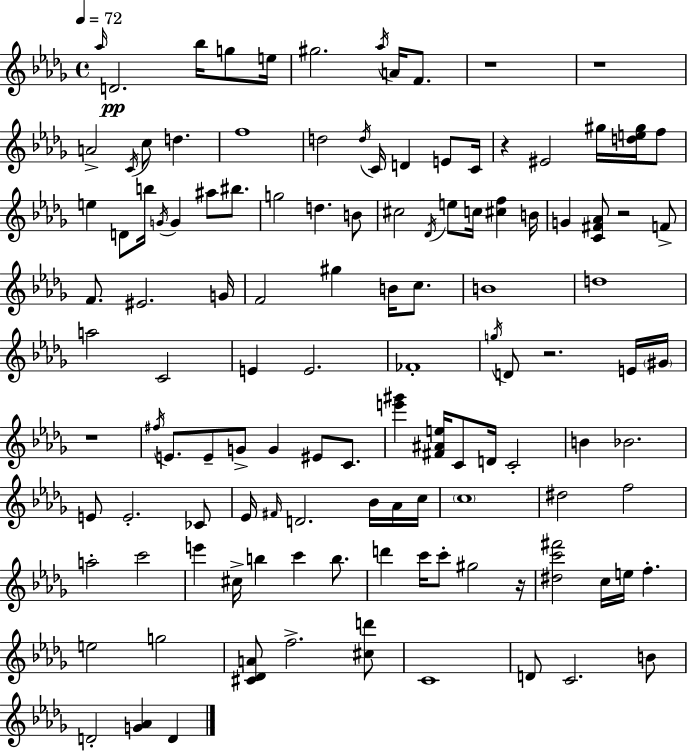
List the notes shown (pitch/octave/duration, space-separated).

{Ab5/s} D4/h. Bb5/s G5/e E5/s G#5/h. {Ab5/s} A4/s F4/e. R/w R/w A4/h {C4/s} C5/e D5/q. F5/w D5/h {D5/s} C4/s D4/q E4/e C4/s R/q E#4/h G#5/s [D5,E5,G#5]/s F5/e E5/q D4/e B5/s {G4/s} G4/q A#5/e B#5/e. G5/h D5/q. B4/e C#5/h {Db4/s} E5/e C5/s [C#5,F5]/q B4/s G4/q [C4,F#4,Ab4]/e R/h F4/e F4/e. E#4/h. G4/s F4/h G#5/q B4/s C5/e. B4/w D5/w A5/h C4/h E4/q E4/h. Fb4/w {G5/s} D4/e R/h. E4/s G#4/s R/w {F#5/s} E4/e. E4/e G4/e G4/q E#4/e C4/e. [E6,G#6]/q [F#4,A#4,E5]/s C4/e D4/s C4/h B4/q Bb4/h. E4/e E4/h. Cb4/e Eb4/s {F#4/s} D4/h. Bb4/s Ab4/s C5/s C5/w D#5/h F5/h A5/h C6/h E6/q C#5/s B5/q C6/q B5/e. D6/q C6/s C6/e G#5/h R/s [D#5,C6,F#6]/h C5/s E5/s F5/q. E5/h G5/h [C#4,Db4,A4]/e F5/h. [C#5,D6]/e C4/w D4/e C4/h. B4/e D4/h [G4,Ab4]/q D4/q